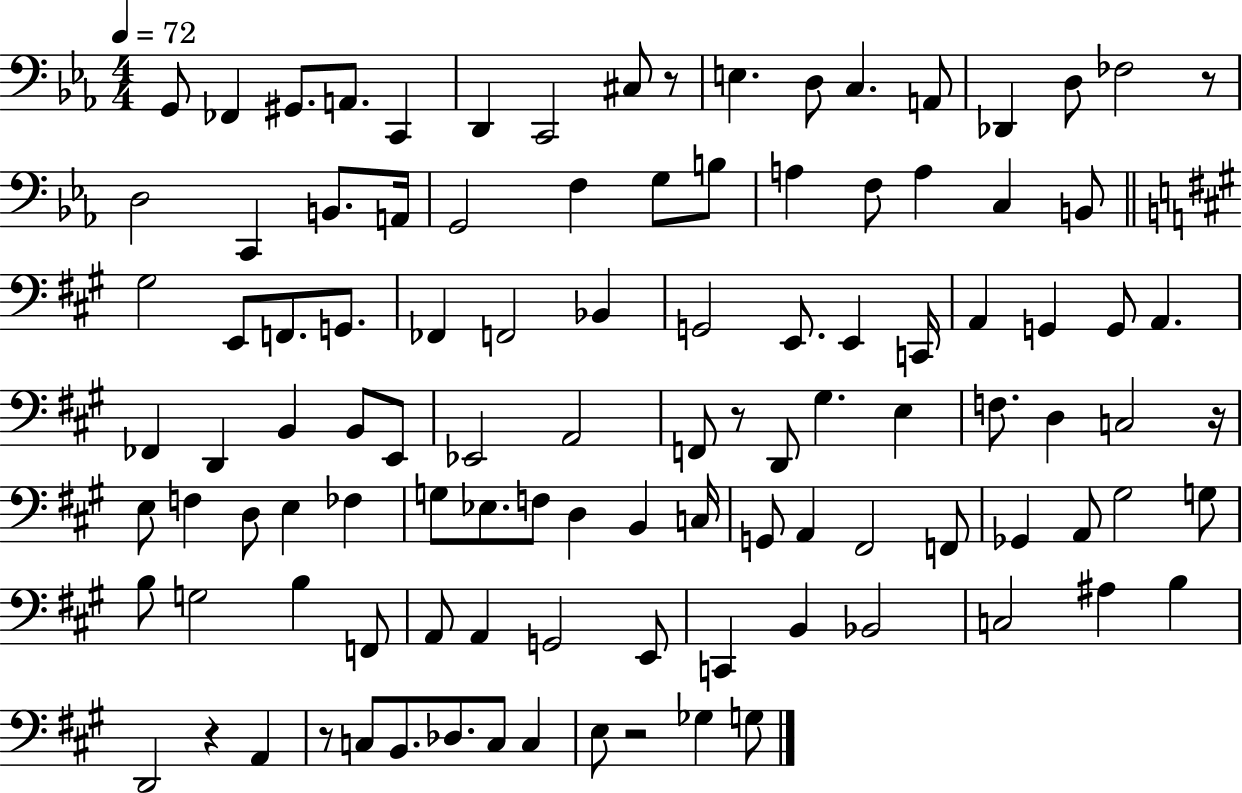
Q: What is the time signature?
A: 4/4